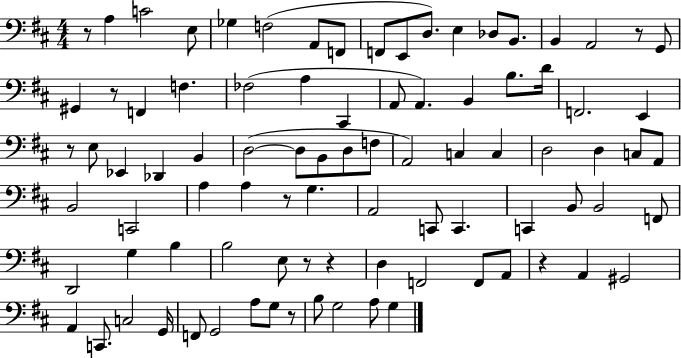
R/e A3/q C4/h E3/e Gb3/q F3/h A2/e F2/e F2/e E2/e D3/e. E3/q Db3/e B2/e. B2/q A2/h R/e G2/e G#2/q R/e F2/q F3/q. Fb3/h A3/q C#2/q A2/e A2/q. B2/q B3/e. D4/s F2/h. E2/q R/e E3/e Eb2/q Db2/q B2/q D3/h D3/e B2/e D3/e F3/e A2/h C3/q C3/q D3/h D3/q C3/e A2/e B2/h C2/h A3/q A3/q R/e G3/q. A2/h C2/e C2/q. C2/q B2/e B2/h F2/e D2/h G3/q B3/q B3/h E3/e R/e R/q D3/q F2/h F2/e A2/e R/q A2/q G#2/h A2/q C2/e. C3/h G2/s F2/e G2/h A3/e G3/e R/e B3/e G3/h A3/e G3/q